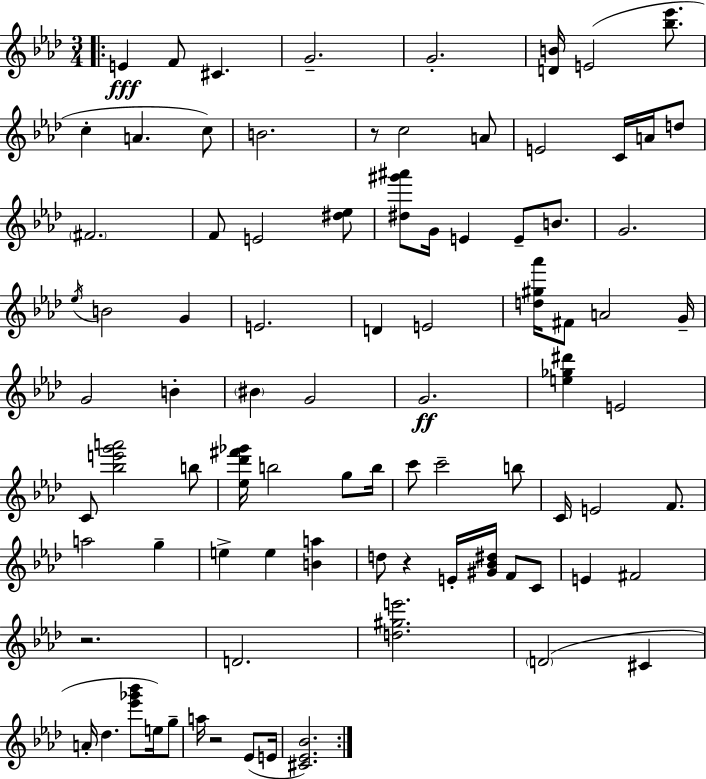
{
  \clef treble
  \numericTimeSignature
  \time 3/4
  \key f \minor
  \repeat volta 2 { \bar ".|:" e'4\fff f'8 cis'4. | g'2.-- | g'2.-. | <d' b'>16 e'2( <bes'' ees'''>8. | \break c''4-. a'4. c''8) | b'2. | r8 c''2 a'8 | e'2 c'16 a'16 d''8 | \break \parenthesize fis'2. | f'8 e'2 <dis'' ees''>8 | <dis'' gis''' ais'''>8 g'16 e'4 e'8-- b'8. | g'2. | \break \acciaccatura { ees''16 } b'2 g'4 | e'2. | d'4 e'2 | <d'' gis'' aes'''>16 fis'8 a'2 g'16-- | \break g'2 b'4-. | \parenthesize bis'4 g'2 | g'2.\ff | <e'' ges'' dis'''>4 e'2 | \break c'8 <bes'' e''' g''' a'''>2 b''8 | <ees'' des''' fis''' ges'''>16 b''2 g''8 b''16 | c'''8 c'''2-- b''8 | c'16 e'2 f'8. | \break a''2 g''4-- | e''4-> e''4 <b' a''>4 | d''8 r4 e'16-. <gis' bes' dis''>16 f'8 c'8 | e'4 fis'2 | \break r2. | d'2. | <d'' gis'' e'''>2. | \parenthesize d'2( cis'4 | \break a'16-. des''4. <ees''' ges''' bes'''>8 e''16) g''8-- | a''16 r2 ees'8( e'16 | <cis' ees' bes'>2.) | }
}